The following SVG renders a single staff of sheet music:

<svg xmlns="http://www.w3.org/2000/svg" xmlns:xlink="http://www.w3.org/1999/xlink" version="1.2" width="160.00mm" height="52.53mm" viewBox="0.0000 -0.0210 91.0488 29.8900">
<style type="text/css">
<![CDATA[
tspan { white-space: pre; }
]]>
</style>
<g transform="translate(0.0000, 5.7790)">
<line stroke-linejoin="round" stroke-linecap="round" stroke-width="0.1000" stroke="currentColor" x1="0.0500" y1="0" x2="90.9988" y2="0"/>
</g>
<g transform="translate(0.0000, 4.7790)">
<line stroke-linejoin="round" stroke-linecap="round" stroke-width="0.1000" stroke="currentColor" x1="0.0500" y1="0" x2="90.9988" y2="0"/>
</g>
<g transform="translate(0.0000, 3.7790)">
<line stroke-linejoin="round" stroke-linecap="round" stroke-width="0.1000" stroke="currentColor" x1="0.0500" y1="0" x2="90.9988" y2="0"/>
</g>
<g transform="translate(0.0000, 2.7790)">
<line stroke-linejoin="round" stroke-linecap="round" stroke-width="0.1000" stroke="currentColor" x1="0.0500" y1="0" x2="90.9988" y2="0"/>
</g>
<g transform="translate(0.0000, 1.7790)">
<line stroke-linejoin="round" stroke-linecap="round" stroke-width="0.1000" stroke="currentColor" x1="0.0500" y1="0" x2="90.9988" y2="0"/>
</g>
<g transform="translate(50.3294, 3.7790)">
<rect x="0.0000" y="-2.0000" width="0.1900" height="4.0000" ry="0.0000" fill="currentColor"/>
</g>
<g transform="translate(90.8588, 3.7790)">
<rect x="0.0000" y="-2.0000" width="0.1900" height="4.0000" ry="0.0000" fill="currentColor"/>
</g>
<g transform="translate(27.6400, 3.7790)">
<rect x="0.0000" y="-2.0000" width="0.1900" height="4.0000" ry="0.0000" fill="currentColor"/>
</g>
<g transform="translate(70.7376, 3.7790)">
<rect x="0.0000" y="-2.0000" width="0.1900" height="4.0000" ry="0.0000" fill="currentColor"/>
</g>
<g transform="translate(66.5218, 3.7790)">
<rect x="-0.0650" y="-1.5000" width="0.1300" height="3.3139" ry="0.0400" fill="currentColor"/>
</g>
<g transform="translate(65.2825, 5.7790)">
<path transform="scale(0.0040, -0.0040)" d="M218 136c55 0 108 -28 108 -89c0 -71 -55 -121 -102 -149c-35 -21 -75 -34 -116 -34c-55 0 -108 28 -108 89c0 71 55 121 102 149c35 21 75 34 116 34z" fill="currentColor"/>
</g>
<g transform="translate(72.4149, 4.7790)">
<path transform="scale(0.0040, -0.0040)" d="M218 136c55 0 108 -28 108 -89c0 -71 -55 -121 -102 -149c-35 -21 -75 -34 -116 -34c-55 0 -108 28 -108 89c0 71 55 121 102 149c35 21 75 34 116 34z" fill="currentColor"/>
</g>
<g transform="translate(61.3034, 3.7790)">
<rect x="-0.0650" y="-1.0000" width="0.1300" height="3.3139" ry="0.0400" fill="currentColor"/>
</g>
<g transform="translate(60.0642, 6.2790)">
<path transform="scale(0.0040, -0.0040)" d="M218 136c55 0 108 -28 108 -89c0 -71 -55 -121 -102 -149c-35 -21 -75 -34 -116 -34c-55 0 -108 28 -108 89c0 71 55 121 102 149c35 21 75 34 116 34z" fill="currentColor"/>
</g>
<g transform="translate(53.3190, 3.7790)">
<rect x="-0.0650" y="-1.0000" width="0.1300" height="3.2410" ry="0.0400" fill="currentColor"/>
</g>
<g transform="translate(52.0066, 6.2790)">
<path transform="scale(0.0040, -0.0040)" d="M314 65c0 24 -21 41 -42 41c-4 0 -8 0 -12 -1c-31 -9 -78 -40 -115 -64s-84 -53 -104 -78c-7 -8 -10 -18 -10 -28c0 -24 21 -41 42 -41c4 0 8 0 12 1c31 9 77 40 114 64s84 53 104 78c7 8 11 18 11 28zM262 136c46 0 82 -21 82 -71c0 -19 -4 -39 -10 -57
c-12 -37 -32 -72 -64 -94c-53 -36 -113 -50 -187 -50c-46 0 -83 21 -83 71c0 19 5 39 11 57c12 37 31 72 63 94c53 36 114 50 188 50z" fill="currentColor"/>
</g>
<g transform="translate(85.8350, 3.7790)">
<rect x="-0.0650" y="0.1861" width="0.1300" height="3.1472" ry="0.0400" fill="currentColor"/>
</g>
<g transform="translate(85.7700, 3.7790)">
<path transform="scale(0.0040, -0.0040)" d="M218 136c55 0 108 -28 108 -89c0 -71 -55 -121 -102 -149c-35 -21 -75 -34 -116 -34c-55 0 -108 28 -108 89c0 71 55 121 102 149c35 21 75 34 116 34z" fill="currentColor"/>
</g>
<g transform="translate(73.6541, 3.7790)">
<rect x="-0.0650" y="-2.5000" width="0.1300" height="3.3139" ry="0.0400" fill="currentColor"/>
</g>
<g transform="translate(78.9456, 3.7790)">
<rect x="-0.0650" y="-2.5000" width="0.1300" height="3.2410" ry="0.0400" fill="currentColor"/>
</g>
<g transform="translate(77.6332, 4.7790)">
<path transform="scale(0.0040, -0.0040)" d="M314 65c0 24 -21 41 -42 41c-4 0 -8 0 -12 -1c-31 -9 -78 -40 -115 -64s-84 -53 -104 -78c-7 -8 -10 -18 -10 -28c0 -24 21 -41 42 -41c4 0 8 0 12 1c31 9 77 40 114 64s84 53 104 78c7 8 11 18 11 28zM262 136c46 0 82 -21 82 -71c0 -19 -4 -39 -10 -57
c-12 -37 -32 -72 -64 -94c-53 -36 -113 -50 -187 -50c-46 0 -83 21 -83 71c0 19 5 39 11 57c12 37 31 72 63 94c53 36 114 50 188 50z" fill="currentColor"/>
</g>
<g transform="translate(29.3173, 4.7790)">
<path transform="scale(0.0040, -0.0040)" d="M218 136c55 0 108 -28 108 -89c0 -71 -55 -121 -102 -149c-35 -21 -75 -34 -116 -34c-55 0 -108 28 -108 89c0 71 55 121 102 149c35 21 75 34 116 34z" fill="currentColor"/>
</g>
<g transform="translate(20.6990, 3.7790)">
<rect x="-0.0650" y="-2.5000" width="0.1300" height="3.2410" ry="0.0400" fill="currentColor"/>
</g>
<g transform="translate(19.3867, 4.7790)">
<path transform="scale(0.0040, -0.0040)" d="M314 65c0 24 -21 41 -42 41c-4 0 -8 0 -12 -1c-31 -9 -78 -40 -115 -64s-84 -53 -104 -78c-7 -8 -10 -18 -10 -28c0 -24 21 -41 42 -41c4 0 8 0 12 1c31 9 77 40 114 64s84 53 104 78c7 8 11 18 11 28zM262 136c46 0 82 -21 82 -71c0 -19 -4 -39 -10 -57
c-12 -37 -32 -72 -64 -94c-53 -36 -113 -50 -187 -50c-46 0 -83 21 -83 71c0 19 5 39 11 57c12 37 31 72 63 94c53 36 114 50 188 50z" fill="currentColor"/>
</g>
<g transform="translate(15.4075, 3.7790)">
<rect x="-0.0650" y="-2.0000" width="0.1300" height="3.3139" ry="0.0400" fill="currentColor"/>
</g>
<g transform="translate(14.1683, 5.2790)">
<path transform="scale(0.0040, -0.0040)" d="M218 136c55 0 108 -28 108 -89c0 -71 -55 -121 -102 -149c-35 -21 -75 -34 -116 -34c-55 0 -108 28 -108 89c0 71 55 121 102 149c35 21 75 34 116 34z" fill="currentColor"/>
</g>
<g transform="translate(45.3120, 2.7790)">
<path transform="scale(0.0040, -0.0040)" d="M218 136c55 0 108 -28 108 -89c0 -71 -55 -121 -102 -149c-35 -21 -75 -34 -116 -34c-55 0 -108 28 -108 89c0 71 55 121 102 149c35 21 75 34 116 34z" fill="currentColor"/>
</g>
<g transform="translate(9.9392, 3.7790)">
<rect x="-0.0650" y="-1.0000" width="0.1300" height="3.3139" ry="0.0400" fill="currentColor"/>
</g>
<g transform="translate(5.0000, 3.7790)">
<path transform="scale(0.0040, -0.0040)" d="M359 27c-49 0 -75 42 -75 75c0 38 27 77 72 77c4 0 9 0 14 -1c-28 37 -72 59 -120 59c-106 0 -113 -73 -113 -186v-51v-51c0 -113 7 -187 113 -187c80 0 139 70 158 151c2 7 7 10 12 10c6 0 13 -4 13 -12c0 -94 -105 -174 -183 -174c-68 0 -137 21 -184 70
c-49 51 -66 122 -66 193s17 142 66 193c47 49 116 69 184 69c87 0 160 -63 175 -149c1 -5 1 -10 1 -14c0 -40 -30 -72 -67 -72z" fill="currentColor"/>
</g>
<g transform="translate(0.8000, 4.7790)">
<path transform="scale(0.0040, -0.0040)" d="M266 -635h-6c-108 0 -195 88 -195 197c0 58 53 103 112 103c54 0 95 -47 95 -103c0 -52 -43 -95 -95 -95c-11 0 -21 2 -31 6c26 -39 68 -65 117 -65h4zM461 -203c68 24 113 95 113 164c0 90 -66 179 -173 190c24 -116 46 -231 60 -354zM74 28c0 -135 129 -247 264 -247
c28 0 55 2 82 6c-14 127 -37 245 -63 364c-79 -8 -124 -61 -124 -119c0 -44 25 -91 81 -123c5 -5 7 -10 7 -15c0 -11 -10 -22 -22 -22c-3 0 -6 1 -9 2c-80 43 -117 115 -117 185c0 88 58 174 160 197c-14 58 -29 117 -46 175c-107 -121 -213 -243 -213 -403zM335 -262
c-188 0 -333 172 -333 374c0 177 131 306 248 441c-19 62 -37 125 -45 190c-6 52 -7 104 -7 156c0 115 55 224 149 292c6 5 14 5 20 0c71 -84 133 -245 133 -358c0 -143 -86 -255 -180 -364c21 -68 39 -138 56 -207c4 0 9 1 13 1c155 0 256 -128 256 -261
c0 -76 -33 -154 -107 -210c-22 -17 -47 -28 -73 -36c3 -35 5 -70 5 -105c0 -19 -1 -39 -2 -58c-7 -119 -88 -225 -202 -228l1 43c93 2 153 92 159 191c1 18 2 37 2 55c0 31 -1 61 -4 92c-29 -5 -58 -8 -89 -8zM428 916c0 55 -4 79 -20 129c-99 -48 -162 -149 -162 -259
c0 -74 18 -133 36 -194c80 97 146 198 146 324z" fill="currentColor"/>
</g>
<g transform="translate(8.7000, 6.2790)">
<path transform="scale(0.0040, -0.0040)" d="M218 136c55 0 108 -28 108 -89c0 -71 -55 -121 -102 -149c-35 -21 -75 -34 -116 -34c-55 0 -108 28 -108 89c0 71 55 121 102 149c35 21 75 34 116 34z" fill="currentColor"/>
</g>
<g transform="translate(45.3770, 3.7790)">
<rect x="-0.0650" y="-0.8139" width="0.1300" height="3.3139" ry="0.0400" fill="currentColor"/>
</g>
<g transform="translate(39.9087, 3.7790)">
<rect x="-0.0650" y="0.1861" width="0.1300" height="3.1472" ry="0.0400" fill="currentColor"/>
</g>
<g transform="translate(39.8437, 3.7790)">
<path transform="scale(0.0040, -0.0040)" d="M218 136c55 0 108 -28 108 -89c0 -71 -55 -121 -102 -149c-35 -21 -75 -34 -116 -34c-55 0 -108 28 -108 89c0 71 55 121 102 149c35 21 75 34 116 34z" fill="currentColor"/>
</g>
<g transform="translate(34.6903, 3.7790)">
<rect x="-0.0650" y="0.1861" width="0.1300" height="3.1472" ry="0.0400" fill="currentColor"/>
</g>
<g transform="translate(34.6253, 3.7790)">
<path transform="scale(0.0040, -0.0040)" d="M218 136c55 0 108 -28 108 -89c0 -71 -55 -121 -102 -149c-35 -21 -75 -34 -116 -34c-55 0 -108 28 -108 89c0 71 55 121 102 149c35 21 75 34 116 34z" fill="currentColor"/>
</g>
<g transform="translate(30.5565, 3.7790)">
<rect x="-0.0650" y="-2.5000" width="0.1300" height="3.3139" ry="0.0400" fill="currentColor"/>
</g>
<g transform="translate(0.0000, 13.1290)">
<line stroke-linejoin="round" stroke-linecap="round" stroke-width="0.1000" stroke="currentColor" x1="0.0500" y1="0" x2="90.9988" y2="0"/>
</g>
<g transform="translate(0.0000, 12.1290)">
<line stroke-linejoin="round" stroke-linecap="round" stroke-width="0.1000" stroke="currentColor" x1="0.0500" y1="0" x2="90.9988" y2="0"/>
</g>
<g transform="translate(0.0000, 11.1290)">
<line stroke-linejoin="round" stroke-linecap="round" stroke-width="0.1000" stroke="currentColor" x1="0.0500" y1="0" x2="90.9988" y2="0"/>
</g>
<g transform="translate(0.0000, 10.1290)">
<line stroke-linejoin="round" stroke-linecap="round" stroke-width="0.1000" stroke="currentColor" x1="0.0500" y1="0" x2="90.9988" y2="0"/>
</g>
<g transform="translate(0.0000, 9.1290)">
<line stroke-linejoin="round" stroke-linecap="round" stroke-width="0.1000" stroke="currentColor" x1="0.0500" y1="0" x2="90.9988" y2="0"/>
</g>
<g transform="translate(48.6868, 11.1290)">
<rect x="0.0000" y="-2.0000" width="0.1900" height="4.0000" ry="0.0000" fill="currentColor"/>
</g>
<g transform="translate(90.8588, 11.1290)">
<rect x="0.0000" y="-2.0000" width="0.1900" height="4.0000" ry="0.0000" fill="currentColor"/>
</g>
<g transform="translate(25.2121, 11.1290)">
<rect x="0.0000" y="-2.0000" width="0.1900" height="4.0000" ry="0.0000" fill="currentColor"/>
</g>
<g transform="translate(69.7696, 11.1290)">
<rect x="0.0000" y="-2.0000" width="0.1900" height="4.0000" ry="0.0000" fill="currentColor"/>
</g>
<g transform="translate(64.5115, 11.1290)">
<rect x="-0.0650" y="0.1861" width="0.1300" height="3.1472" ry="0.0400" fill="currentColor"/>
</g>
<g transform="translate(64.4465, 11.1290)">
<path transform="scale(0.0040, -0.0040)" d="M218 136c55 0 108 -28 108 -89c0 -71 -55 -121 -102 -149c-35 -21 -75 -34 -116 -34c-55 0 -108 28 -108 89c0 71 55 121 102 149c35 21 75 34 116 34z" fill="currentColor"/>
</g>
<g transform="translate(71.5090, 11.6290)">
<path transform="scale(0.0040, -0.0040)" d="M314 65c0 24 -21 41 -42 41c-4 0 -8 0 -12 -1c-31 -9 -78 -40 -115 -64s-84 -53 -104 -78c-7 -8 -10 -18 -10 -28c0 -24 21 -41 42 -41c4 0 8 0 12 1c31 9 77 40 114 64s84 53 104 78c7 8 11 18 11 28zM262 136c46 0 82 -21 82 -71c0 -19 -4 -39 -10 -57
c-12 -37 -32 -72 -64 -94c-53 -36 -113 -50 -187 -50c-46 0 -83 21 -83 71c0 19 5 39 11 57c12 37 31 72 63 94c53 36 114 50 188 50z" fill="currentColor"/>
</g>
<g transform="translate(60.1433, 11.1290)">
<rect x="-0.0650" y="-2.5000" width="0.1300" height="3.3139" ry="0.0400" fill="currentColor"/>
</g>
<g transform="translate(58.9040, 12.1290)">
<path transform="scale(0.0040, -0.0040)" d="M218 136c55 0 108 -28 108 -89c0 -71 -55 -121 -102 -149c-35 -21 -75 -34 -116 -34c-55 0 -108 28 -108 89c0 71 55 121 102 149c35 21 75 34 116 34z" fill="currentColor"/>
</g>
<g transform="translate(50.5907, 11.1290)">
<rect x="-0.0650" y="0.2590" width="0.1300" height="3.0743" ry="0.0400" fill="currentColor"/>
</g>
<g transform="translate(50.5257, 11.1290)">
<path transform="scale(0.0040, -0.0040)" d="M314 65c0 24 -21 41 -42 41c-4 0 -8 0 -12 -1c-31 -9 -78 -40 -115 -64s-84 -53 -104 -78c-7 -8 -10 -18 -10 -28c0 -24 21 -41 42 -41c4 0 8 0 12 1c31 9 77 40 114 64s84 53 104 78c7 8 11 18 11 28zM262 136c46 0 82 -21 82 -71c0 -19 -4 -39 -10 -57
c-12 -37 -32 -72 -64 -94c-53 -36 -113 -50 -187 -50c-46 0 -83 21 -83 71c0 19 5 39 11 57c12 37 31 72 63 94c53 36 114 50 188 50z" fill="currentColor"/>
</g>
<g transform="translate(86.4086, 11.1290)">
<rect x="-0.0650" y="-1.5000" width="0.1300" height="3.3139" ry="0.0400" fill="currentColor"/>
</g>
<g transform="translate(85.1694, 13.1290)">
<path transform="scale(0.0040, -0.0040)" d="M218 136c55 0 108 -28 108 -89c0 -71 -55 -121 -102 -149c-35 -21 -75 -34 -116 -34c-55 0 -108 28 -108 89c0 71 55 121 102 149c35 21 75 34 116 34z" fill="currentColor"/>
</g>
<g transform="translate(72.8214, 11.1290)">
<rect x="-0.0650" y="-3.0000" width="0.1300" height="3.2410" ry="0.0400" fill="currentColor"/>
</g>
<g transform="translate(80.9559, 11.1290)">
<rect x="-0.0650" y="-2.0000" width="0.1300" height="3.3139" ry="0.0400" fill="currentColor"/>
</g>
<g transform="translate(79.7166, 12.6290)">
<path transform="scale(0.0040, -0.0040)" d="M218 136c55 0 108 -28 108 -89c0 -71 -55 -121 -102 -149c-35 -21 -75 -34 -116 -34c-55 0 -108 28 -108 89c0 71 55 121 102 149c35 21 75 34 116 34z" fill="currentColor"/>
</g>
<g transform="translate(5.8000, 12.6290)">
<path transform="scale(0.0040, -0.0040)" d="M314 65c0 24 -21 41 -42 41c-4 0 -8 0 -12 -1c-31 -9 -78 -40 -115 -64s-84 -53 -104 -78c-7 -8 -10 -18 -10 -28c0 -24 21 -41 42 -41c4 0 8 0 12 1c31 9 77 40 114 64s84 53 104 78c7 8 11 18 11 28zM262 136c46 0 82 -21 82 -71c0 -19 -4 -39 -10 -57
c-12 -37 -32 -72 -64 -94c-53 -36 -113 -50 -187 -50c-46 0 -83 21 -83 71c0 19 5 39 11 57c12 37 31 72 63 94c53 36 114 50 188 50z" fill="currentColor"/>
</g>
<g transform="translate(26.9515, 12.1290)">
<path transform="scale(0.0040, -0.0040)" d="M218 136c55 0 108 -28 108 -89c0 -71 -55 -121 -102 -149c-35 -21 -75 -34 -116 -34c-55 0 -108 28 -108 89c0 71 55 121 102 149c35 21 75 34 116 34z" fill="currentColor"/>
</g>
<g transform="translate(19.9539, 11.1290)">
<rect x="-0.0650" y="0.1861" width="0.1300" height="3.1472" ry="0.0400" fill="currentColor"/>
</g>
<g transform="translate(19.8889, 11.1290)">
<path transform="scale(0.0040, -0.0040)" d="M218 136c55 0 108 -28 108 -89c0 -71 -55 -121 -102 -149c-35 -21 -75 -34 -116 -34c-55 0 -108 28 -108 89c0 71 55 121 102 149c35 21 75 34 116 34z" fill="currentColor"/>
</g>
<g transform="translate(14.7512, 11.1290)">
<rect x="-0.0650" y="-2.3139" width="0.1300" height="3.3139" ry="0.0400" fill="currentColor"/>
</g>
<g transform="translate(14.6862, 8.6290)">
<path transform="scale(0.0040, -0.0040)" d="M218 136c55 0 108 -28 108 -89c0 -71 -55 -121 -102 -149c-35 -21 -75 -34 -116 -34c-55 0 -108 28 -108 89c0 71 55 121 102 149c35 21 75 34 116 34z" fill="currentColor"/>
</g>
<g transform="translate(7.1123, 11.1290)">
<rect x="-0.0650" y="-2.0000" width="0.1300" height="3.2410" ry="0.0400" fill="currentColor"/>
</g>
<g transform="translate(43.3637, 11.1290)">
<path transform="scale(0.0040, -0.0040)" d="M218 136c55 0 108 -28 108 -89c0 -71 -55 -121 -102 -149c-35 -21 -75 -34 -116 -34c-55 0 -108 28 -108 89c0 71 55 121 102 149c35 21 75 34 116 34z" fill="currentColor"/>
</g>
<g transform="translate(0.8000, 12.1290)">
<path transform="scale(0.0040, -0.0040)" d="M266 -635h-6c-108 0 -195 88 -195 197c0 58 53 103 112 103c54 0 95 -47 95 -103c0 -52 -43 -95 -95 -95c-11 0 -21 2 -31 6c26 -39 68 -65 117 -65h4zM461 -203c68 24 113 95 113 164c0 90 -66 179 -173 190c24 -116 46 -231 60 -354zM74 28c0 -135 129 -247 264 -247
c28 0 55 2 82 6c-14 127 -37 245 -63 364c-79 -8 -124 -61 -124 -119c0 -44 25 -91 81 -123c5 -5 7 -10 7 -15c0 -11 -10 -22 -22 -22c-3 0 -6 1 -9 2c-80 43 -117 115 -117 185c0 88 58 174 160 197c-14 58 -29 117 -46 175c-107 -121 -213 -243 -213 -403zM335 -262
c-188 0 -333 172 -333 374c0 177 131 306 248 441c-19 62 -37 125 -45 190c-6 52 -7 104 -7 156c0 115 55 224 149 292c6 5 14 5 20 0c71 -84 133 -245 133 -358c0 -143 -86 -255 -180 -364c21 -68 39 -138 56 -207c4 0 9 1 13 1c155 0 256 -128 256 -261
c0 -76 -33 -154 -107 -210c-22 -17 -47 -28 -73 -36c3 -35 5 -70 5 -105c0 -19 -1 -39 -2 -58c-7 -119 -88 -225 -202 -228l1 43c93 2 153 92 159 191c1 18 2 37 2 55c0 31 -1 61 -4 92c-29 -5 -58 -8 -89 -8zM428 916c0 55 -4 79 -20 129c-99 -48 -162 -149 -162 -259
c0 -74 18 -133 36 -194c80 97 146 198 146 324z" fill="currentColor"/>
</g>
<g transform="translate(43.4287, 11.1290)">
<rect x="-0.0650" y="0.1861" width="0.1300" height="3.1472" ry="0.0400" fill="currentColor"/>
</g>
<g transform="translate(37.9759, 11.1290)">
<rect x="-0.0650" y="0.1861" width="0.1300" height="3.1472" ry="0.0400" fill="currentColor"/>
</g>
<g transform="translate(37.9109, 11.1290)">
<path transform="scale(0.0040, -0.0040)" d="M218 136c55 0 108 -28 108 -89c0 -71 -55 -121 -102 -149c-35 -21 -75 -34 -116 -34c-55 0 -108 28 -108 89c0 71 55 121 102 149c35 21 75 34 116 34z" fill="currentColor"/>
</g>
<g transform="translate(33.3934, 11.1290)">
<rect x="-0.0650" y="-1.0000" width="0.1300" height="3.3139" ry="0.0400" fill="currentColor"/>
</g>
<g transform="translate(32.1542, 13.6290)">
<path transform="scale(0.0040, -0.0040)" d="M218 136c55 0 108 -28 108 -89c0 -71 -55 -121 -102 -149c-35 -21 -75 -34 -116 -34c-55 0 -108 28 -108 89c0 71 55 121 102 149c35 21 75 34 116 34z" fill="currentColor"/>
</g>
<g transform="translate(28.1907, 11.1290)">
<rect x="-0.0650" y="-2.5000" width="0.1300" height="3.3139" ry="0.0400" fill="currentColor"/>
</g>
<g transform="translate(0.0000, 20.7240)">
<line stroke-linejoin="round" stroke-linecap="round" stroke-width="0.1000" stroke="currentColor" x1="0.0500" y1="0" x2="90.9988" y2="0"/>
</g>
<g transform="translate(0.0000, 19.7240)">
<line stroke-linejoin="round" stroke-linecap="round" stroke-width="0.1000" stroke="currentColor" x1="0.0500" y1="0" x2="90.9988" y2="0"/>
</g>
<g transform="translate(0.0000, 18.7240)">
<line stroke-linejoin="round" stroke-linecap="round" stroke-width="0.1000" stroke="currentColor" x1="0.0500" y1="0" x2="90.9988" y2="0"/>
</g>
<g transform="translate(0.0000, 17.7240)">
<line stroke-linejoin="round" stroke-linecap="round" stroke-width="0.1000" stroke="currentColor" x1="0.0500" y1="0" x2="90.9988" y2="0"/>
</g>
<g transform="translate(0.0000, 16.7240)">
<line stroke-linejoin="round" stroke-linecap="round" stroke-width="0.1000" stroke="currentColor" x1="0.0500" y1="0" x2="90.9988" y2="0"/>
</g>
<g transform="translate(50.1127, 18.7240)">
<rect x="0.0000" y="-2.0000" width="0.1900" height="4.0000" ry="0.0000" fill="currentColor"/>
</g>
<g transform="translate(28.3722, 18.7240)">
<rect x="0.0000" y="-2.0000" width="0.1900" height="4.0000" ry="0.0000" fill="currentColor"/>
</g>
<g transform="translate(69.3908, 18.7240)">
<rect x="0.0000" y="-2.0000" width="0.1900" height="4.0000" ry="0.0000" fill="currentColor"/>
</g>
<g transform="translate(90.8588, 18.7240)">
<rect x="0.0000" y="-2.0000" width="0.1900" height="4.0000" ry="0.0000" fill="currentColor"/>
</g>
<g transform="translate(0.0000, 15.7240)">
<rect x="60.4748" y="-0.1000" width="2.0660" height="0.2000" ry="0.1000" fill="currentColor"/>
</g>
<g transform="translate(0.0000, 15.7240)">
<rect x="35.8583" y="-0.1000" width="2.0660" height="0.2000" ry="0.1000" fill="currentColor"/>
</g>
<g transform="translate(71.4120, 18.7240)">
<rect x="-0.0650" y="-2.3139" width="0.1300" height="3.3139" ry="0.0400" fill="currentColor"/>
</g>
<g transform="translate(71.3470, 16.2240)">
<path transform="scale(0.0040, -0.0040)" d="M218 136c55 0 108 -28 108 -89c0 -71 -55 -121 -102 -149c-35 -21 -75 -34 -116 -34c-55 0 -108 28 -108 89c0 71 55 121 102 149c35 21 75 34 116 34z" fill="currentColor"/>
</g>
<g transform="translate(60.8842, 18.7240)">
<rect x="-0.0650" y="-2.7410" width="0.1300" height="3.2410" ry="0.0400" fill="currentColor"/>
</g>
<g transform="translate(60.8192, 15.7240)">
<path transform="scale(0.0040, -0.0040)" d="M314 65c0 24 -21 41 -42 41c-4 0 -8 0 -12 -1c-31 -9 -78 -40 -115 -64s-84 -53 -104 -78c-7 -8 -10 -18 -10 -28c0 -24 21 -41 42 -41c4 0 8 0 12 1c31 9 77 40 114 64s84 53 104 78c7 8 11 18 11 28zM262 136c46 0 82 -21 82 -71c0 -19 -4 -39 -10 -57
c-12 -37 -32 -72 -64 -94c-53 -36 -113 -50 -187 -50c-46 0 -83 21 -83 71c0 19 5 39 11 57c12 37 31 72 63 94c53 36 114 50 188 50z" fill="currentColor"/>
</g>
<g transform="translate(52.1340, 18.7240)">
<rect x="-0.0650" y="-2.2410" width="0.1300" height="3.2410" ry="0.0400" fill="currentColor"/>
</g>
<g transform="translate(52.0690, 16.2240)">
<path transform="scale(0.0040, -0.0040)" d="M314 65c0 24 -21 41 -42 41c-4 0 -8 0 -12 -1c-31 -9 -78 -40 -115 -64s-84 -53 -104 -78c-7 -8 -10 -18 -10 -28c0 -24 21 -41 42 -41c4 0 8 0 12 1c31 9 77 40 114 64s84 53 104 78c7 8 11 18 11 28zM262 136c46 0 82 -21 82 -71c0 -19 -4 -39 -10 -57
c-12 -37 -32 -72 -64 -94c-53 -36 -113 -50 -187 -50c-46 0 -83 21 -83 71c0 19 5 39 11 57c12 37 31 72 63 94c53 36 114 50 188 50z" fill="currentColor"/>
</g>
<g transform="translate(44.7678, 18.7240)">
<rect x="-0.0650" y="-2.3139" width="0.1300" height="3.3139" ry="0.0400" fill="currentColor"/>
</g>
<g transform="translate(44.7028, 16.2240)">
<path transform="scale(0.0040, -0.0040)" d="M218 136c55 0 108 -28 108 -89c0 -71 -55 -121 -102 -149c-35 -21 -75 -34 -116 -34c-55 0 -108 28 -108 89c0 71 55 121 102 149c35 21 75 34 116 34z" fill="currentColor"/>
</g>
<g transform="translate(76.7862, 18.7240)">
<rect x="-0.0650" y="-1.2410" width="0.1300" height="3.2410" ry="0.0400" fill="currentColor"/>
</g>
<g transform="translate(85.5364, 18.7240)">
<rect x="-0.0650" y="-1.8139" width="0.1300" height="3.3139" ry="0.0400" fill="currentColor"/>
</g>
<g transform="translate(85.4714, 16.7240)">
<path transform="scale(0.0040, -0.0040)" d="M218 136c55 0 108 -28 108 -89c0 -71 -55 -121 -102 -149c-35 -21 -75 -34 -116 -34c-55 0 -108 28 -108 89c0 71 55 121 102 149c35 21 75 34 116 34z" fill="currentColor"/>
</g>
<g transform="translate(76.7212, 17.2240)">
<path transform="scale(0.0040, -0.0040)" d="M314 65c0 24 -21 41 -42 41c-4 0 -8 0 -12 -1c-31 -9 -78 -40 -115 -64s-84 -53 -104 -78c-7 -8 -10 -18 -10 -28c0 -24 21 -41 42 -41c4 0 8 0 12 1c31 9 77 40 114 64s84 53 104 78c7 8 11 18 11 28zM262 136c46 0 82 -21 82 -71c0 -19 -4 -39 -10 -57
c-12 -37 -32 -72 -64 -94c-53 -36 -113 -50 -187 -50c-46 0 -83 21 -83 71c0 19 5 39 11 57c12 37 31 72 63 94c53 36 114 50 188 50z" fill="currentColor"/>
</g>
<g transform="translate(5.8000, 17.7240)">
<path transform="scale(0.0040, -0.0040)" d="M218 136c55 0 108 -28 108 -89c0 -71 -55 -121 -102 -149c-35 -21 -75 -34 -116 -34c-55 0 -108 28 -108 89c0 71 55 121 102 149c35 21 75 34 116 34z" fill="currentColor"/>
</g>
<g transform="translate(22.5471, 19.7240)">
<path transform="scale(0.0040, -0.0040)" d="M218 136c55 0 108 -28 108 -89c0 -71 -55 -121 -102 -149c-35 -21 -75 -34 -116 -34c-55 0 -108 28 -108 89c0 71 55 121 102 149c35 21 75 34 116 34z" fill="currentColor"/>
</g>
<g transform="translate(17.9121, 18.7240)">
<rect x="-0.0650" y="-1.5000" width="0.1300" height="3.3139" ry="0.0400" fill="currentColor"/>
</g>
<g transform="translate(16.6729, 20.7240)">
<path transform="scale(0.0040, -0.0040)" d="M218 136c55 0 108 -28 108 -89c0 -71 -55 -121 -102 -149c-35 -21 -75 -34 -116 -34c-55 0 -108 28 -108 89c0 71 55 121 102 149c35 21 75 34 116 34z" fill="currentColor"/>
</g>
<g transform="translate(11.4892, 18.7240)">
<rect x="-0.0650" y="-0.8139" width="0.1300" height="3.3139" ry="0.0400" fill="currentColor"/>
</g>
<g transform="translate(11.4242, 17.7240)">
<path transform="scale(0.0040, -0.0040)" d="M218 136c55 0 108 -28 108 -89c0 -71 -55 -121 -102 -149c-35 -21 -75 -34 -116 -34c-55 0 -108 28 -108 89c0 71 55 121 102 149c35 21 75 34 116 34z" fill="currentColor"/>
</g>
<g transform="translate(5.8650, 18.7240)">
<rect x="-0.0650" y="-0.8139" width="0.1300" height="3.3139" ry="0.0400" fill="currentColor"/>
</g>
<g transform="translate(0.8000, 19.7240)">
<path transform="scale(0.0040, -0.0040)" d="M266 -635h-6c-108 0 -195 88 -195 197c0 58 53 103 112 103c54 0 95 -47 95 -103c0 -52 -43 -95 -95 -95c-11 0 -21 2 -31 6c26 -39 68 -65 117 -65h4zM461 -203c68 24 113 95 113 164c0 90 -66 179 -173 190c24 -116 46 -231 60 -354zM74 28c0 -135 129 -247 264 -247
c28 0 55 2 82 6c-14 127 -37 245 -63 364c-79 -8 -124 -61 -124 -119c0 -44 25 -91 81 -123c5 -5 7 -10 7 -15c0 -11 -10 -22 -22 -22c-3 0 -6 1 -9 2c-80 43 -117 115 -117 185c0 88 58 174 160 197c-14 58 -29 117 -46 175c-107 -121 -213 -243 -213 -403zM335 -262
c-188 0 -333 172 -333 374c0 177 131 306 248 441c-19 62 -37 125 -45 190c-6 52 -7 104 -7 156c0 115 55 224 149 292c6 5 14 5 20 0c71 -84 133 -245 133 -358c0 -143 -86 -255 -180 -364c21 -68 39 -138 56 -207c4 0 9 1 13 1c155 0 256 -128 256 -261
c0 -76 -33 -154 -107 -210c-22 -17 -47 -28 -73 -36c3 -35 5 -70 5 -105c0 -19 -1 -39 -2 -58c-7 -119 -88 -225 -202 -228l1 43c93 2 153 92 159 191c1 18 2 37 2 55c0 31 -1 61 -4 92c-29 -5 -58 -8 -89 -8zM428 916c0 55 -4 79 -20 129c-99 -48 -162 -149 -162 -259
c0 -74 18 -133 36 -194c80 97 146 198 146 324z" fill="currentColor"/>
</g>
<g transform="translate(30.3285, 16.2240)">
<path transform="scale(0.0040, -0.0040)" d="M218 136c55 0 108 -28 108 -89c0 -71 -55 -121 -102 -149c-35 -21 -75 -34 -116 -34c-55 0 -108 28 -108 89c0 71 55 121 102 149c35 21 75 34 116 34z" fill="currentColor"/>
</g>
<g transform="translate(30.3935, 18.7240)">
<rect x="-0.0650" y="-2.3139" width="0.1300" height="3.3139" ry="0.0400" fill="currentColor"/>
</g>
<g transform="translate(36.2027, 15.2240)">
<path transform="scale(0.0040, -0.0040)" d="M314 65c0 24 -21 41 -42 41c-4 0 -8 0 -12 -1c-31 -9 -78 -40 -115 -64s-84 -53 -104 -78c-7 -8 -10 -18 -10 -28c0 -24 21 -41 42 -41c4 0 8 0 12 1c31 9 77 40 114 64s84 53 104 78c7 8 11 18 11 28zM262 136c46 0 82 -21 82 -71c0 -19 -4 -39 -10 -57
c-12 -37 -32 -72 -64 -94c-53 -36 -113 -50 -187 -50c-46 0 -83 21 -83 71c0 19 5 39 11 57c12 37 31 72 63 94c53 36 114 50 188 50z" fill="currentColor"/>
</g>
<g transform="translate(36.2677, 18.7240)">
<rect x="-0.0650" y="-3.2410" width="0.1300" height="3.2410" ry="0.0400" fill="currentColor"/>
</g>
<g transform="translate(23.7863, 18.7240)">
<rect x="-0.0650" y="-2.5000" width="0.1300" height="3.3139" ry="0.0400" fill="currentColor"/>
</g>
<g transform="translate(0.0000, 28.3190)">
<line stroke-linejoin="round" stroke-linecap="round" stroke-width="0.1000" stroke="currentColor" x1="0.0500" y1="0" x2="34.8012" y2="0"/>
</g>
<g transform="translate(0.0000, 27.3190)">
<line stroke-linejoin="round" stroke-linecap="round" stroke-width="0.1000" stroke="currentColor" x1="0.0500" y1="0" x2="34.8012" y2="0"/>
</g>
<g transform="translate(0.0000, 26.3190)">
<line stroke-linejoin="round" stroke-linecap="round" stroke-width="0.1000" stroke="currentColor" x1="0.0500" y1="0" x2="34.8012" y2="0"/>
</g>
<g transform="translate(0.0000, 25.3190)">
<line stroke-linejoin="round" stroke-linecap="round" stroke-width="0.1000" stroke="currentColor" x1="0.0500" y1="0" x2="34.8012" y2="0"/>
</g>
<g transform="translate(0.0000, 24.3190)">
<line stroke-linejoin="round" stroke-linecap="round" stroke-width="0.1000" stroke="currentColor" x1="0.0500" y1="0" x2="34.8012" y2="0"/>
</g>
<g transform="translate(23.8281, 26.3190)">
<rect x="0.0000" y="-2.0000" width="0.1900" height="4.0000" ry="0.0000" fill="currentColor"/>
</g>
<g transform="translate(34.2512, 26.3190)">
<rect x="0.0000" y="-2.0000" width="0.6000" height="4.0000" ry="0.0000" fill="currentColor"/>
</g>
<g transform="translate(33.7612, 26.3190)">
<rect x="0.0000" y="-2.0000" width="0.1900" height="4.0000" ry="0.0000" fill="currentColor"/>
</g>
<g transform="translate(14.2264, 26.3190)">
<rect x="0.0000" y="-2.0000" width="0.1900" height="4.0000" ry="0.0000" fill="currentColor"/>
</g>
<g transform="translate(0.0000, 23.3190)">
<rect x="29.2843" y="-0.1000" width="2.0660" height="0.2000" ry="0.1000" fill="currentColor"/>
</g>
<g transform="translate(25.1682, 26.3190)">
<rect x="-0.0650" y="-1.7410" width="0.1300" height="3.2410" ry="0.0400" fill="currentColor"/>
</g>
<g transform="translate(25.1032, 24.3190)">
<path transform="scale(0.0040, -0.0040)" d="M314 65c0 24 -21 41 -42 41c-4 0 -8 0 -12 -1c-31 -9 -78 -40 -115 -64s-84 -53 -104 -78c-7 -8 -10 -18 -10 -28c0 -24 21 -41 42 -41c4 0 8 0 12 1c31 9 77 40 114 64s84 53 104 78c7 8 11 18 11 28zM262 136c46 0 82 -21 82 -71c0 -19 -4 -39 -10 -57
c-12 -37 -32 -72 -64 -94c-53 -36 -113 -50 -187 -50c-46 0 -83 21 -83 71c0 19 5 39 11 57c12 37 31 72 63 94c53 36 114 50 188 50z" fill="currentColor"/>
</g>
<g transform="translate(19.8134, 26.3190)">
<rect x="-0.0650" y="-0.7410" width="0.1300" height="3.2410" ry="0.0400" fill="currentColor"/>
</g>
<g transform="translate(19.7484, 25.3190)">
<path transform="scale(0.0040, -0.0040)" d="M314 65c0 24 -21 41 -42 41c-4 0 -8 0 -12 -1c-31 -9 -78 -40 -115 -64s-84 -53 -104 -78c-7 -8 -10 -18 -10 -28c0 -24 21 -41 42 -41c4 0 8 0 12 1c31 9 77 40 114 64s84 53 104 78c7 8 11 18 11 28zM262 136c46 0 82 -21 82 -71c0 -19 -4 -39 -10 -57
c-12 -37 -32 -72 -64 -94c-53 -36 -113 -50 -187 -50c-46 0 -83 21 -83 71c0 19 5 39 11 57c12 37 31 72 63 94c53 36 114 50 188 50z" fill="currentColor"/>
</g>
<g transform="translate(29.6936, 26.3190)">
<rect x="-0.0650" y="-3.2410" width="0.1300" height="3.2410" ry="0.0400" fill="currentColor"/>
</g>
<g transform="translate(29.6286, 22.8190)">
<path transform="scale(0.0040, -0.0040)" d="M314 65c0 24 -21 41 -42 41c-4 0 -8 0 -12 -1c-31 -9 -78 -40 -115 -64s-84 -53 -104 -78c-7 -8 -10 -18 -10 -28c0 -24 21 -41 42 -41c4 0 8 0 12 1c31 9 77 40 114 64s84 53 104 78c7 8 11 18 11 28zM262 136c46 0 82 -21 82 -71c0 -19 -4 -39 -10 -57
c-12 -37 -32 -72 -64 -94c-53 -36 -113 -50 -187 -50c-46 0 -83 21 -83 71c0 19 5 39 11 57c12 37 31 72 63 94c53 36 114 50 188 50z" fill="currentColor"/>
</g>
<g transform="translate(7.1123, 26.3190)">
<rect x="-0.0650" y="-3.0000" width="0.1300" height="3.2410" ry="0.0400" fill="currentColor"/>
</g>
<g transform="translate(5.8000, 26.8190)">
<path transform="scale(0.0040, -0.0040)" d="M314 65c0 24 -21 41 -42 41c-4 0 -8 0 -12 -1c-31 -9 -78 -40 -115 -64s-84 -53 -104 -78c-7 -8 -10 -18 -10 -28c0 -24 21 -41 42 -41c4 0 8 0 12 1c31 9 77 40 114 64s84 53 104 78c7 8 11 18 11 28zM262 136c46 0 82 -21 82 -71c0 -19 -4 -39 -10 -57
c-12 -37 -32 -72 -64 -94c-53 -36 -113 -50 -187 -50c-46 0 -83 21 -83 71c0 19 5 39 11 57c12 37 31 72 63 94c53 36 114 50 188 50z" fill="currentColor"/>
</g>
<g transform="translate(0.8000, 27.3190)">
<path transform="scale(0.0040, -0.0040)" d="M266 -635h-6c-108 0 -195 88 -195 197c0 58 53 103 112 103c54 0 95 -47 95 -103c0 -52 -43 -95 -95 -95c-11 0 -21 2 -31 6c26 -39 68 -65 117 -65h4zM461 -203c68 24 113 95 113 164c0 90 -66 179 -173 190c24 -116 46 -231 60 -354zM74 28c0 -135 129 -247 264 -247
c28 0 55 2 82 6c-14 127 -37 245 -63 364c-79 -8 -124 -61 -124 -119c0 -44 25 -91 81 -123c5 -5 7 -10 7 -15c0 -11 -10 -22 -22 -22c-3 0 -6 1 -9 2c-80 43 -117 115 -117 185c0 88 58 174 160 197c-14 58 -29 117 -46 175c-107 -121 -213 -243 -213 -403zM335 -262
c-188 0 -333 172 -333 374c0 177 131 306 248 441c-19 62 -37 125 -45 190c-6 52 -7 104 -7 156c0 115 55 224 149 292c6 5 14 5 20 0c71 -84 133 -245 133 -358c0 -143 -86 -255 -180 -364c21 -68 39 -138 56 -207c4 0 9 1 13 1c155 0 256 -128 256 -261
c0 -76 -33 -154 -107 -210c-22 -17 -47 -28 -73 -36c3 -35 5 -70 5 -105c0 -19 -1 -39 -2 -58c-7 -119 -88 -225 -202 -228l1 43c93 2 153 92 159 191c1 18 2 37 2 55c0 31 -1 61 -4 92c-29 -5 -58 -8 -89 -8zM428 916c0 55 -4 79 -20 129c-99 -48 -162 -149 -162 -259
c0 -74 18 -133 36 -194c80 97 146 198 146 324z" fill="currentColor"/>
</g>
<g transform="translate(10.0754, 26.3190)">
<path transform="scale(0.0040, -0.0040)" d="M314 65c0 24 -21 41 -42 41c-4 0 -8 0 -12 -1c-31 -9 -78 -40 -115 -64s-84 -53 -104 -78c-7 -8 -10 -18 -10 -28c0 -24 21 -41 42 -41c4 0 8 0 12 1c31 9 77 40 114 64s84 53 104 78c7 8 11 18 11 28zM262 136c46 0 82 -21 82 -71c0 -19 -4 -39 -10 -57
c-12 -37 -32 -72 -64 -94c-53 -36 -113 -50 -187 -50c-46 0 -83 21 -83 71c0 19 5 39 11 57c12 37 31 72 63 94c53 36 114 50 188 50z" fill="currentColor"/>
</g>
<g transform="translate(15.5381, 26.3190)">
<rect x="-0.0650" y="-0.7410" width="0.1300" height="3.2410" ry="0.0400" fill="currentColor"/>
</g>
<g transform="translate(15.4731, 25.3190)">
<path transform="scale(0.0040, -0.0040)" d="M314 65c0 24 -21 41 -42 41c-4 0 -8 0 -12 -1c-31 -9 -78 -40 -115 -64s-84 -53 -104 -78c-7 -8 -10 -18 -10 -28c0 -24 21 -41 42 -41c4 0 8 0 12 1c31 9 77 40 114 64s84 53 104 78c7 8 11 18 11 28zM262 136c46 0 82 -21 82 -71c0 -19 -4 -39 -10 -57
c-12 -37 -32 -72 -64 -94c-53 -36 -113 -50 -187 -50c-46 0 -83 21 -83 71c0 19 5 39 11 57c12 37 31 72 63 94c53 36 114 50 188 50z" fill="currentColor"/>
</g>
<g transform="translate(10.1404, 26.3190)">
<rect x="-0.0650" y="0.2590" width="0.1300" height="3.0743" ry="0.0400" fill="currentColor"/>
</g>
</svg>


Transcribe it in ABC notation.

X:1
T:
M:C
L:1/8
K:C
D2 F2 G4 | G2 B2 B2 d2 | D4 D2 E2 | G2 G4 B2 |
F4 g2 B2 | G2 D2 B2 B2 | B4 G2 B2 | A4 F2 E2 |
d2 d2 E2 G2 | g2 b4 g2 | g4 a4 | g2 e4 f2 |
A4 B4 | d4 d4 | f4 b4 |]